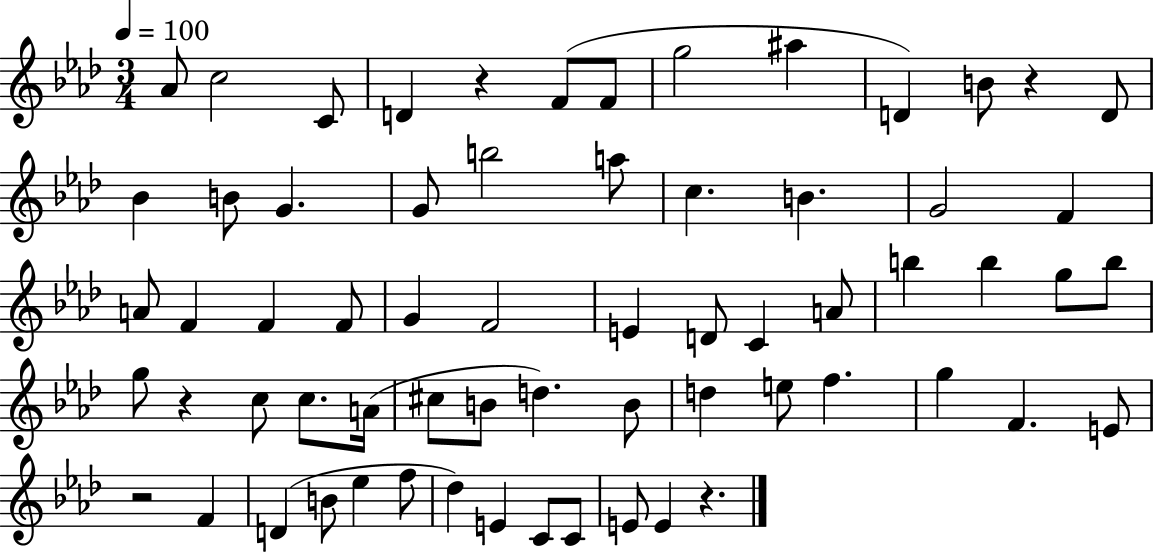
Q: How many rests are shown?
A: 5